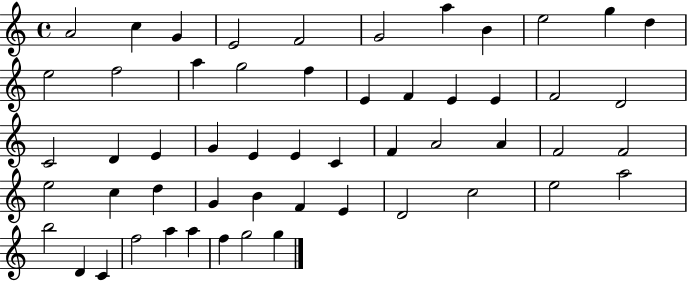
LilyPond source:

{
  \clef treble
  \time 4/4
  \defaultTimeSignature
  \key c \major
  a'2 c''4 g'4 | e'2 f'2 | g'2 a''4 b'4 | e''2 g''4 d''4 | \break e''2 f''2 | a''4 g''2 f''4 | e'4 f'4 e'4 e'4 | f'2 d'2 | \break c'2 d'4 e'4 | g'4 e'4 e'4 c'4 | f'4 a'2 a'4 | f'2 f'2 | \break e''2 c''4 d''4 | g'4 b'4 f'4 e'4 | d'2 c''2 | e''2 a''2 | \break b''2 d'4 c'4 | f''2 a''4 a''4 | f''4 g''2 g''4 | \bar "|."
}